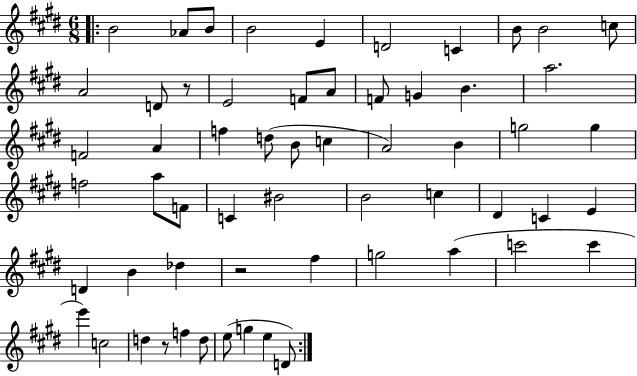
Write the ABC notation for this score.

X:1
T:
M:6/8
L:1/8
K:E
|: B4 _A B | B4 E2 | =D4 =C2 | B B4 =c |
A4 =D z | E4 =F A | =F =G2 B3 | a6 |
=F4 A2 | =f2 (=d B =c2 | A4) B2 | =g4 =g2 |
=f4 a =F | =C2 ^B4 | B4 =c2 | D2 =C2 E2 |
=D2 B2 _d2 | z4 f2 | =g4 (a2 | =c'4 =c'2 |
e'2) =c4 | =d2 z =f2 =d | (e =g2 e2 =D) :|